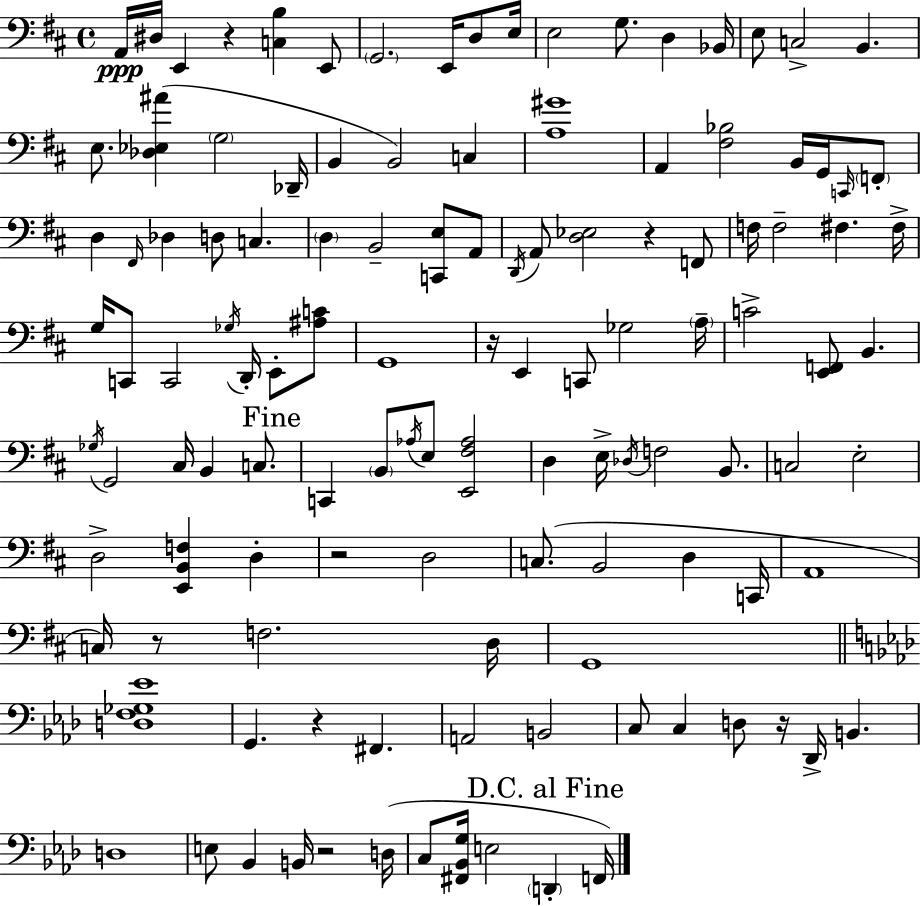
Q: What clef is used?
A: bass